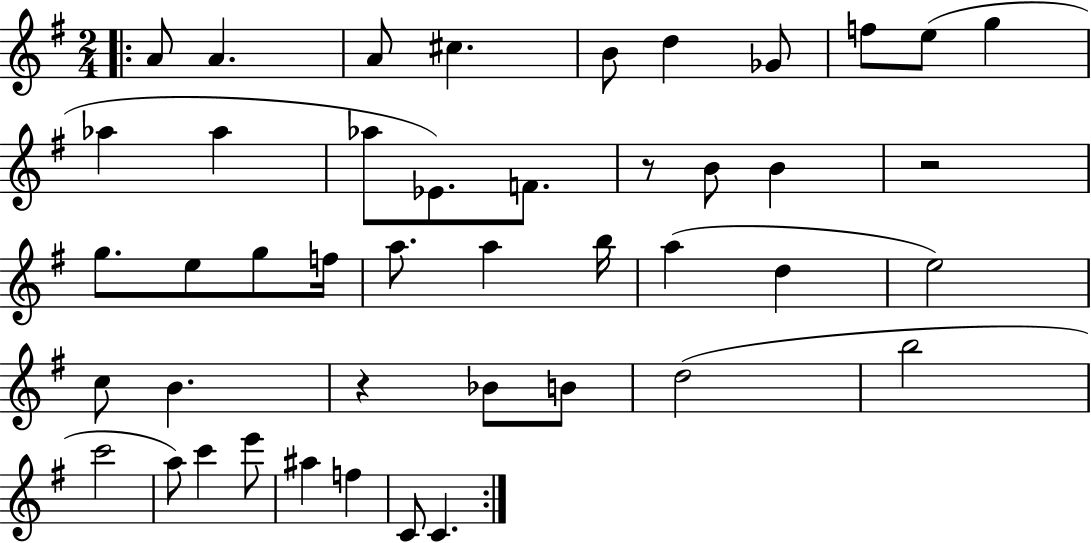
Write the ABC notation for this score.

X:1
T:
M:2/4
L:1/8
K:G
|: A A3 | A ^c3 | B d2 _G | =f (e g2 |
_a2 _a2 | _a _E3/2) =F3/2 | z B B2 | z4 |
g3/2 e g =f/2 | a3/2 a2 b/2 | (a2 d2 | e4) |
c B3 | z2 _B =B | (d4 | b4 |
c'4 | a) c'2 e' | ^a2 =f2 | C C3 :|